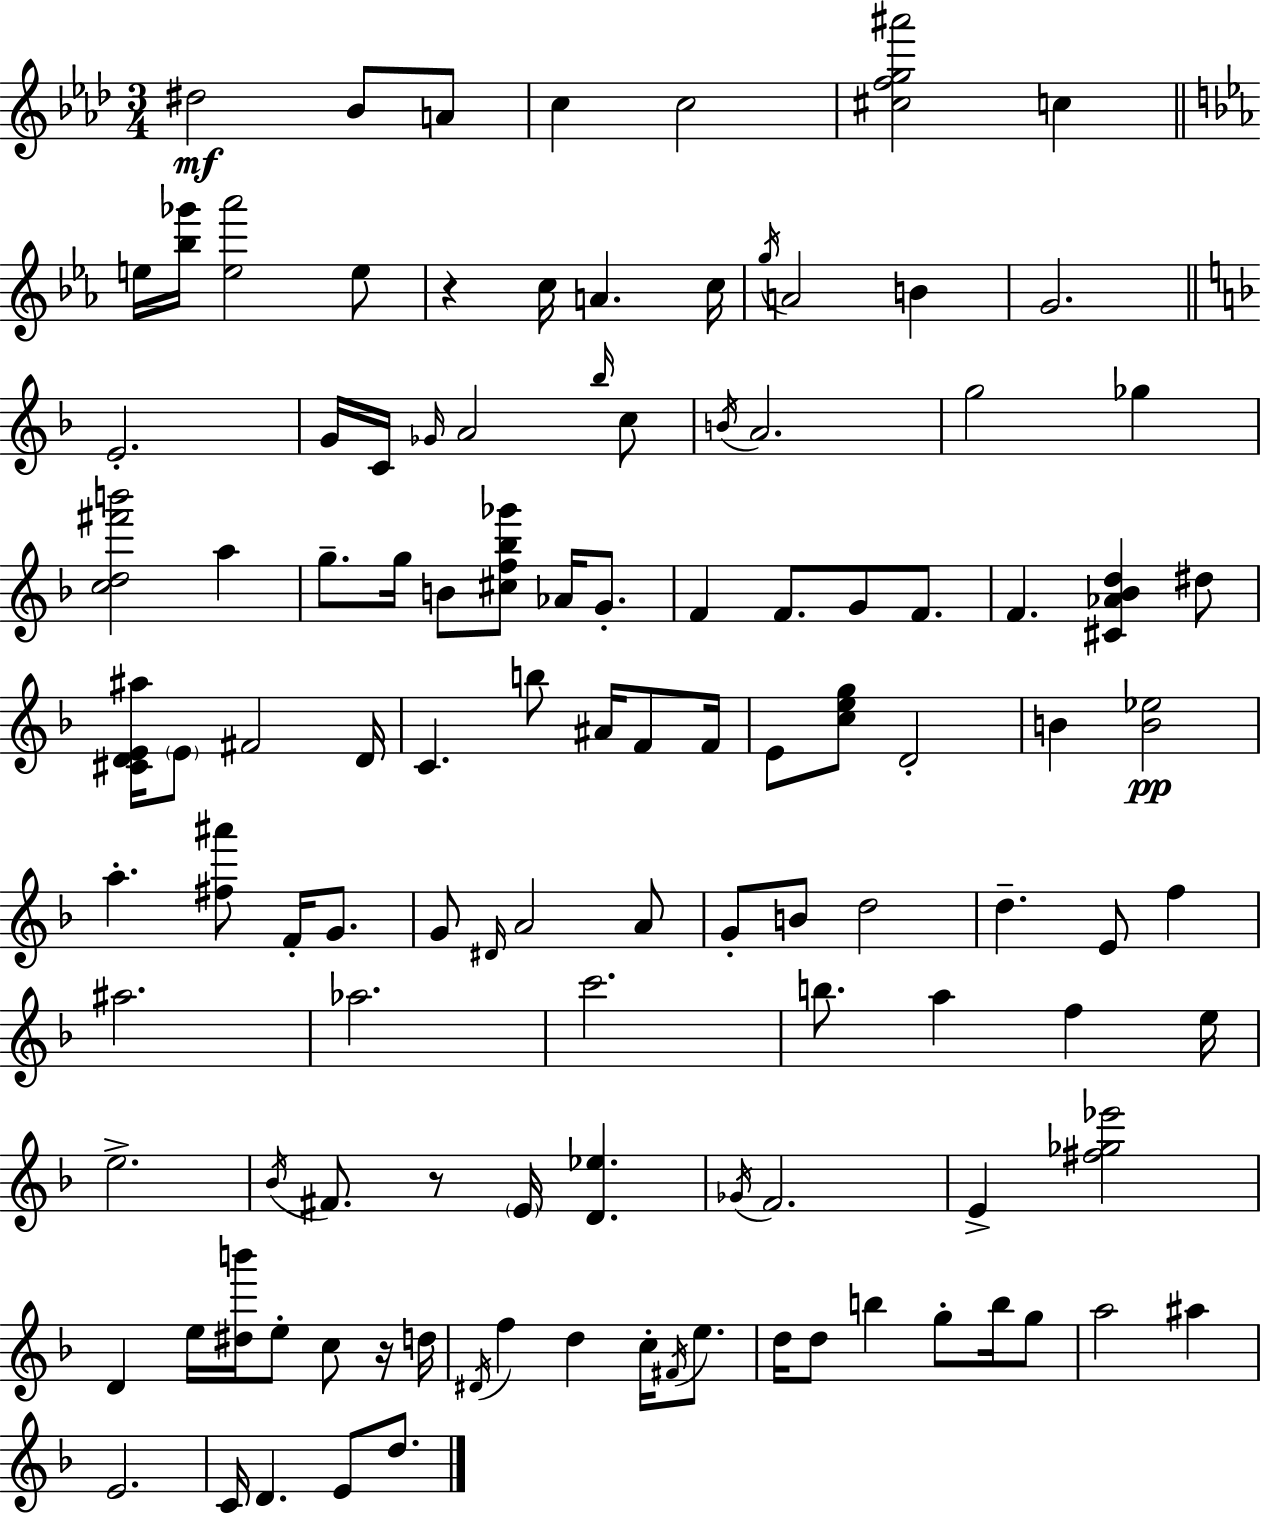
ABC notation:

X:1
T:
M:3/4
L:1/8
K:Ab
!mf!^d4 B =A | c2 c4 | [^cfg^a']4 =c2 ||
K:Cm
=e/2 [b_g']/2 [=ea']4 =e | z2 c/2 =A3 c/2 | {/g/2} =A4 =B2 | G6 ||
K:F
.E6 | G/2 C/2 {_G/2} A4 {b/2} c | {/=B/2} A6 | g4 _g2 |
[cd^f'=b']4 a2 | !tenuto!g3/2 g/2 =B [^cf_b_g'] _A/2 .=G3/2 | F2 F3/2 G F3/2 | F3 [^C_ABd]2 ^d |
[^CDE^a]/2 E ^F4 D/2 | C3 =b ^A/2 F F/2 | E [ceg] .D4 | =B2 !pp![=B_e]4 |
.a3 [^f^a'] .=F/2 G3/2 | G {^D/2} A4 A | .G =B d4 | !tenuto!d3 E f2 |
^a6 | _a6 | c'6 | =b3/2 a2 f2 e/2 |
!accent!e6 | {/B/2} ^F3/2 z E/2 [D_e]3 | {/_G/2} F6 | !accent!E2 [^f_g_e']4 |
D2 e/2 [^d=b']/2 .e c z/2 =d/2 | {/^D/2} f2 =d2 .c/2 {/^F/2} e3/2 | d/2 d =b2 .g =b/2 g | a4 ^a2 |
E6 | C/2 D3 E d3/2 |]